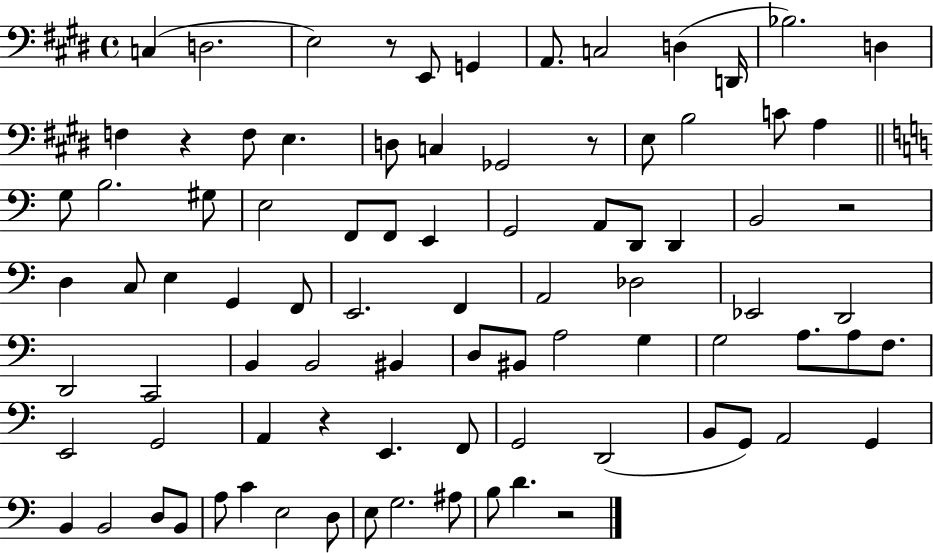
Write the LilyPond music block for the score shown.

{
  \clef bass
  \time 4/4
  \defaultTimeSignature
  \key e \major
  c4( d2. | e2) r8 e,8 g,4 | a,8. c2 d4( d,16 | bes2.) d4 | \break f4 r4 f8 e4. | d8 c4 ges,2 r8 | e8 b2 c'8 a4 | \bar "||" \break \key a \minor g8 b2. gis8 | e2 f,8 f,8 e,4 | g,2 a,8 d,8 d,4 | b,2 r2 | \break d4 c8 e4 g,4 f,8 | e,2. f,4 | a,2 des2 | ees,2 d,2 | \break d,2 c,2 | b,4 b,2 bis,4 | d8 bis,8 a2 g4 | g2 a8. a8 f8. | \break e,2 g,2 | a,4 r4 e,4. f,8 | g,2 d,2( | b,8 g,8) a,2 g,4 | \break b,4 b,2 d8 b,8 | a8 c'4 e2 d8 | e8 g2. ais8 | b8 d'4. r2 | \break \bar "|."
}